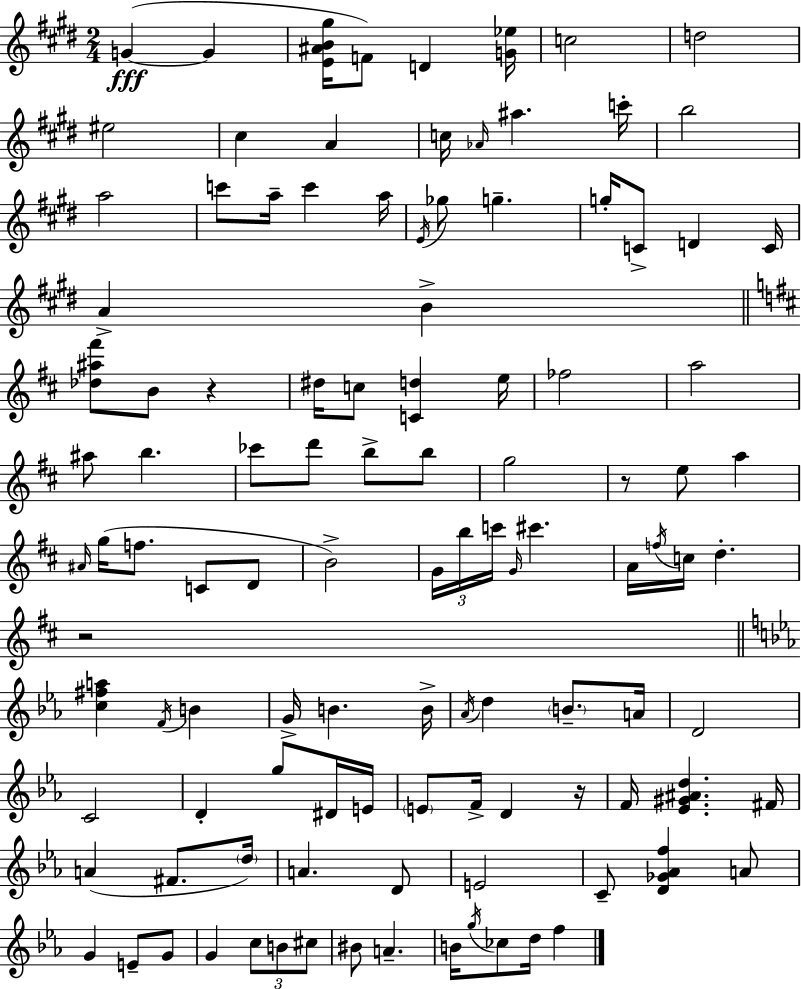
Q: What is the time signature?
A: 2/4